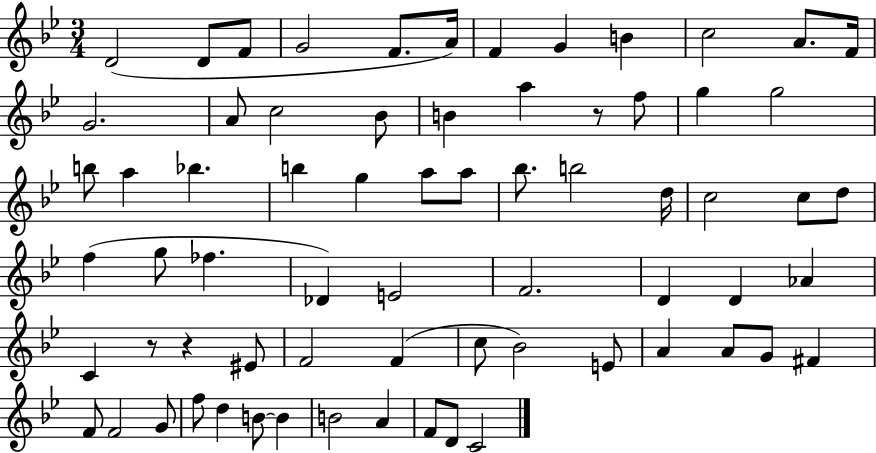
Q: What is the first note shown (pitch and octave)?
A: D4